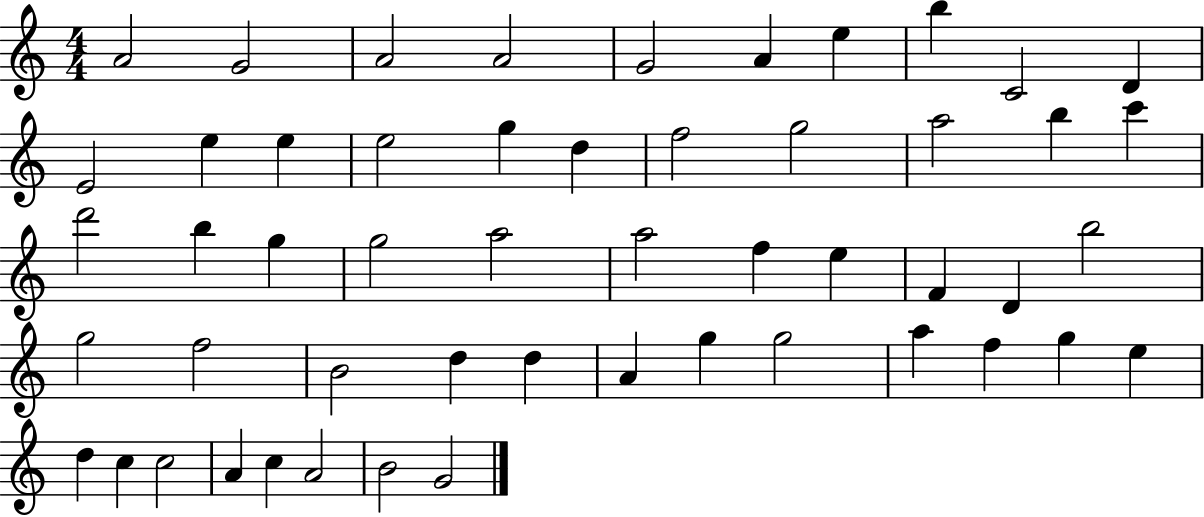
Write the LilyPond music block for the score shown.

{
  \clef treble
  \numericTimeSignature
  \time 4/4
  \key c \major
  a'2 g'2 | a'2 a'2 | g'2 a'4 e''4 | b''4 c'2 d'4 | \break e'2 e''4 e''4 | e''2 g''4 d''4 | f''2 g''2 | a''2 b''4 c'''4 | \break d'''2 b''4 g''4 | g''2 a''2 | a''2 f''4 e''4 | f'4 d'4 b''2 | \break g''2 f''2 | b'2 d''4 d''4 | a'4 g''4 g''2 | a''4 f''4 g''4 e''4 | \break d''4 c''4 c''2 | a'4 c''4 a'2 | b'2 g'2 | \bar "|."
}